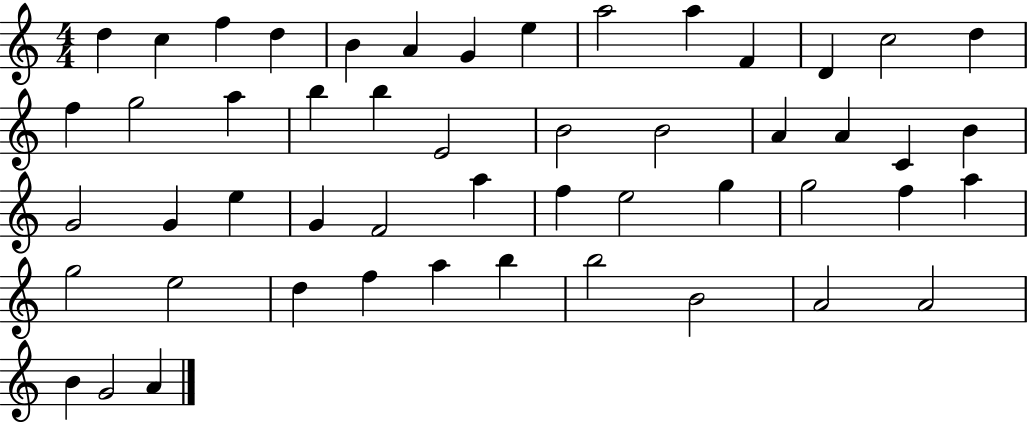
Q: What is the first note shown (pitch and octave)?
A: D5